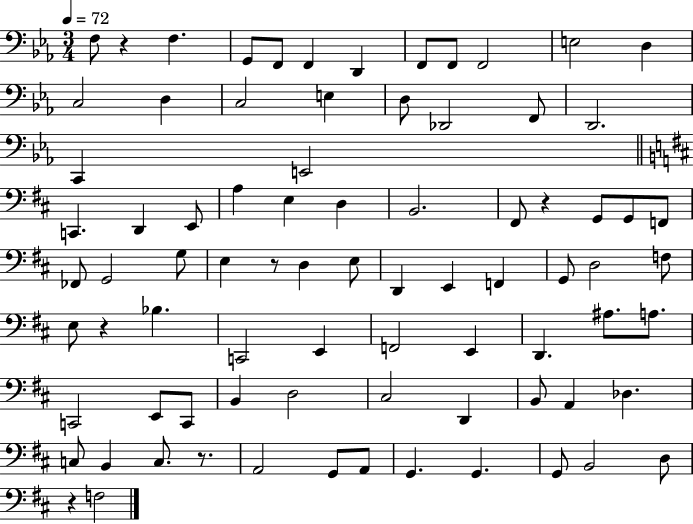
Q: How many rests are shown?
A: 6